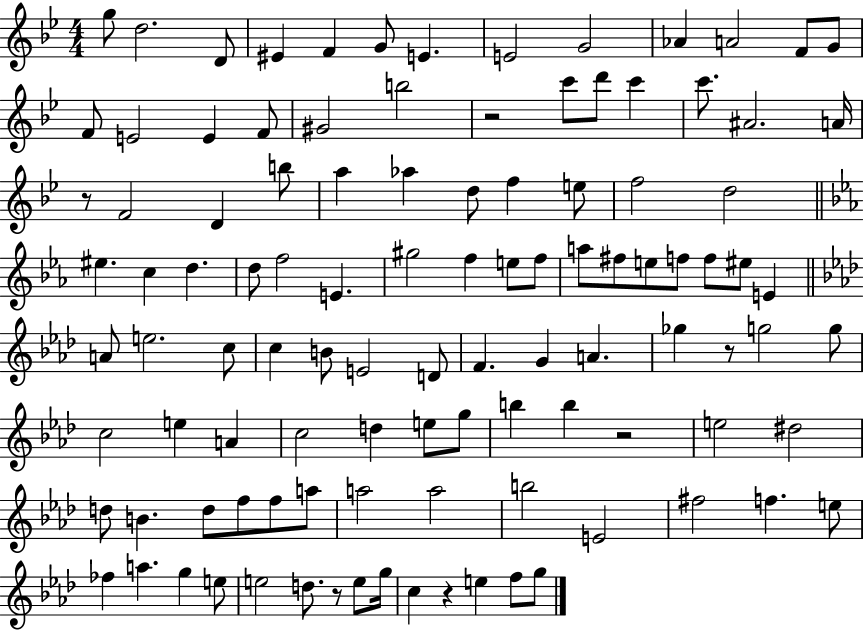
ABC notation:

X:1
T:
M:4/4
L:1/8
K:Bb
g d6 D | ^E2 F2 G =E3 | =E4 G4 | _A2 =A4 F G |
F =E4 =E2 F | ^G4 =b4 | z4 c' d' c'2 | c'3/2 ^A6 =A/2 |
z F4 D2 =b | a2 _a2 d f2 =e | f4 d4 ||
K:Eb
^e3 c2 d3 | d f4 =E3 | ^g4 f2 =e f | =a ^f =e =f =f ^e =E2 ||
K:Ab
=A =e6 c | c2 =B =E4 =D | F3 G2 =A3 | _g2 z =g4 =g |
c4 =e2 =A2 | c4 =d2 =e g | =b2 =b2 z4 | =e4 ^d4 |
=d =B3 =d f f =a | =a4 =a4 | =b4 =E4 | ^f4 =f3 =e |
_f2 =a3 g2 =e | =e4 =d3/2 z =e g/2 | c2 z2 =e2 f g |]